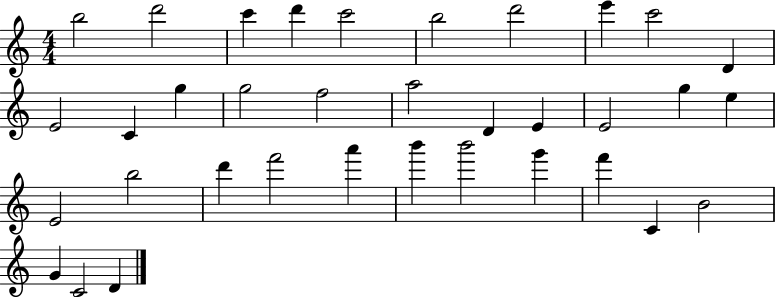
B5/h D6/h C6/q D6/q C6/h B5/h D6/h E6/q C6/h D4/q E4/h C4/q G5/q G5/h F5/h A5/h D4/q E4/q E4/h G5/q E5/q E4/h B5/h D6/q F6/h A6/q B6/q B6/h G6/q F6/q C4/q B4/h G4/q C4/h D4/q